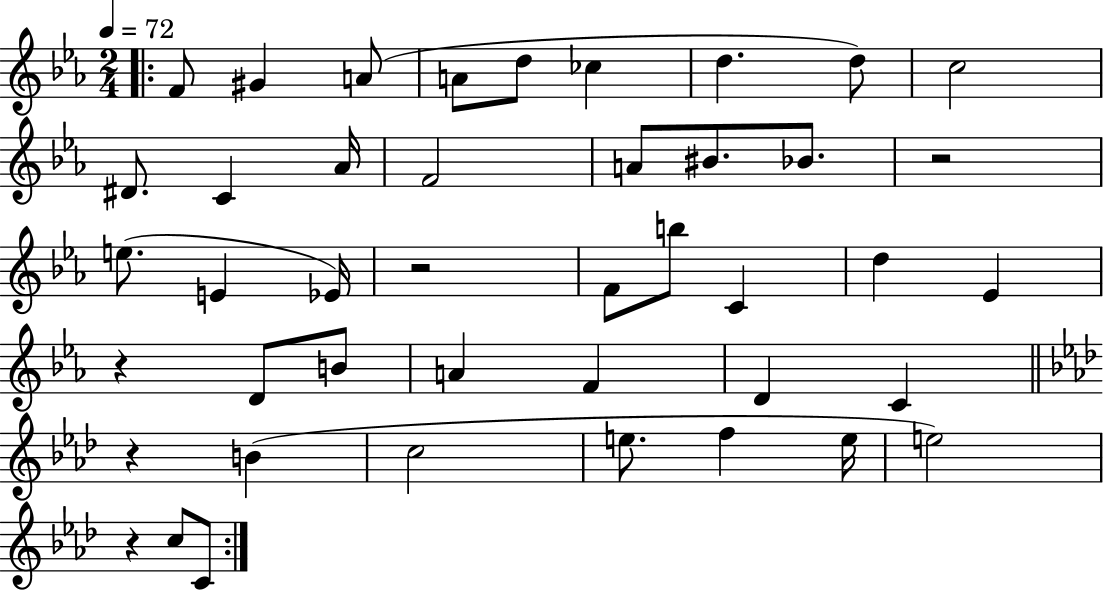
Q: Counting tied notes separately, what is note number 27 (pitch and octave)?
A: A4